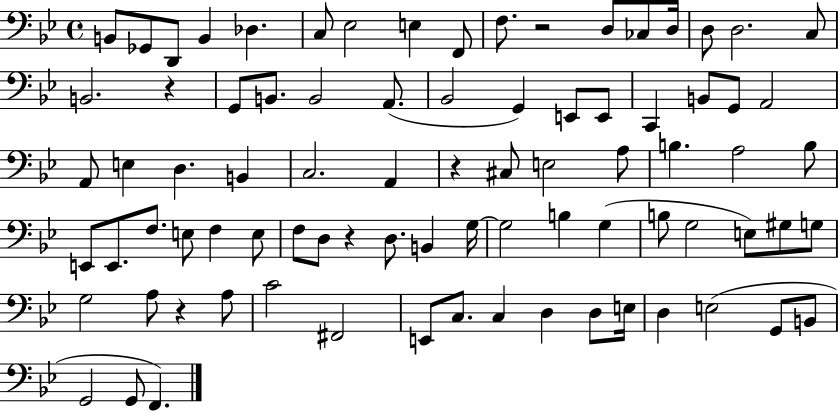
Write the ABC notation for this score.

X:1
T:
M:C
L:1/8
K:Bb clef=bass
=B,, _G,, D,, =B,,2 _D,3 | C, E,4 =E,2 F,, | F,3/2 z4 D, _C, D,/2 | D, D,6 C, |
=B,,6 z2 | G,, =B,,3/2 =B,,4 (A,,3/2 | B,,4 G,,2) =E,, =E,, | C,,2 =B,, G,, A,,4 |
A,, =E,2 D,3 =B,,2 | C,6 A,,2 | z2 ^C, =E,4 A, | =B,3 A,4 =B, |
=E,, =E,,3/2 F,3/2 =E, F,2 =E, | F, D, z2 D,3/2 =B,,2 G,/2- | G,4 =B,2 (G,2 | =B, G,4 =E,) ^G, =G, |
G,4 A, z2 A, | C4 ^F,,4 | =E,, C,3/2 C,2 D,2 D, =E,/2 | D,2 (=E,4 G,, =B,, |
G,,4 G,, F,,3) |]